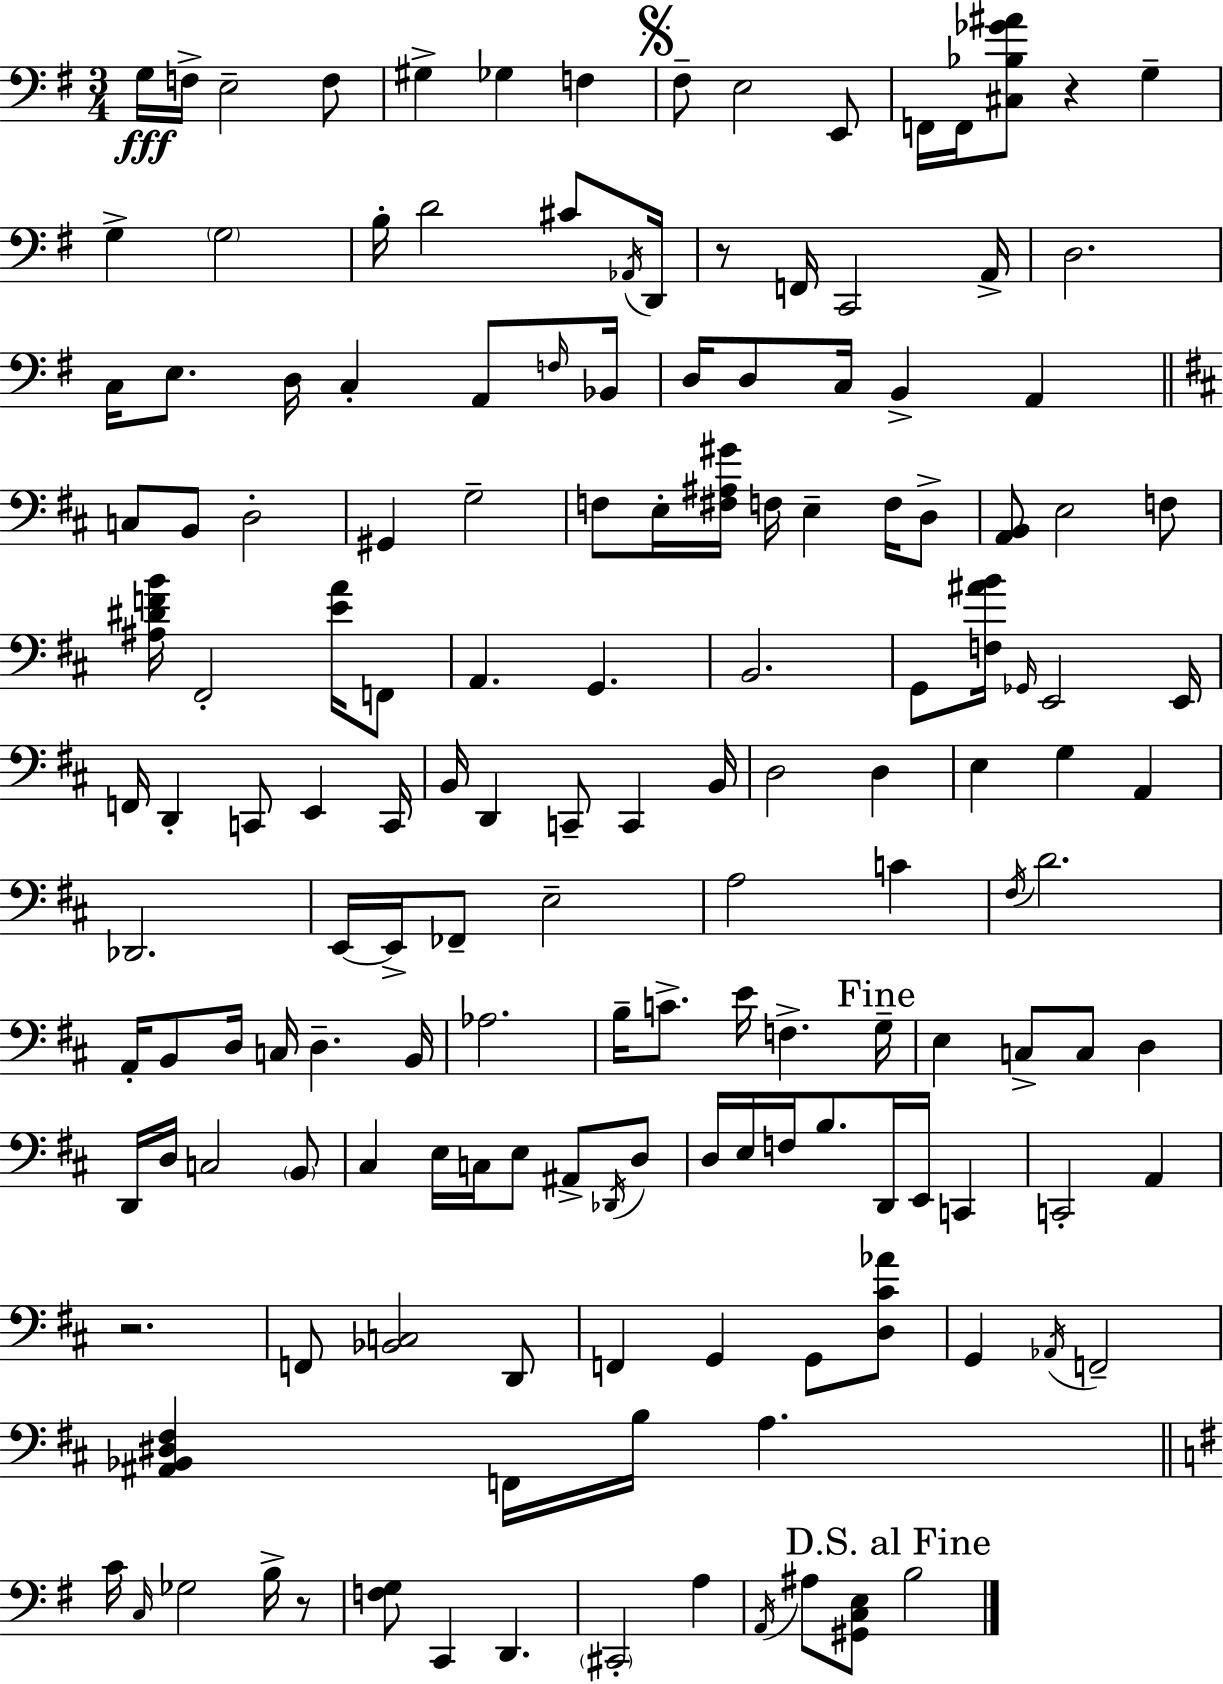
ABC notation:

X:1
T:
M:3/4
L:1/8
K:G clef=bass
!fff!G,/2 !accent!=F,/2 !tenuto!E,4 =F, | !accent!^G,2 _G,2 =F,2 !segno!| !tenuto!F, E,4 E,, | =F,,/2 =F,,/2 [^C,_B,_G^A] z2 !tenuto!=G,2 |
!accent!G,2 G,4 | .B,/2 D4 ^C {/_A,,/2} D,,/2 | z =F,,/2 C,,4 !accent!A,,/2 | D,6 |
C,/2 E,3/2 D,/2 .C,2 A,, {=F,/2} _B,,/2 | D,/2 D, C,/2 !accent!B,,2 A,,2 ||
K:Bm clef=bass
=C, B,, .D,4 | ^G,,2 !tenuto!=G,4 | =F, .E,/2 [^F,^A,^G]/2 =F,/2 !tenuto!E,2 =F,/2 !accent!D, | [A,,B,,] E,4 =F, |
[^A,^D=FB]/2 .^F,,4 [E=A]/2 =F,, | A,,3 G,,3 | B,,6 | G,, [=F,^AB]/2 {_G,,/2} E,,4 E,,/2 |
=F,,/2 .D,,2 =C,, E,,2 =C,,/2 | B,,/2 D,,2 !tenuto!=C,, =C,,2 B,,/2 | D,4 D,2 | E,2 G,2 A,,2 |
_D,,6 | E,,/2- !accent!E,,/2 !tenuto!_F,, !tenuto!E,4 | A,4 =C2 | {/F,/2} D6 |
.A,,/2 B,, D,/2 =C,/2 !tenuto!D,3 B,,/2 | _A,6 | !tenuto!B,/2 !accent!=C3/2 E/2 !accent!=F,3 !tenuto!G,/2 "^Fine"| E,2 !accent!=C, =C, D,2 |
D,,/2 D,/2 =C,4 B,, | C,2 E,/2 =C,/2 E, !accent!^A,, {/_D,,/2} =D, | D,/2 E,/2 =F,/2 B,3/2 D,,/2 E,,/2 =C,,2 | .=C,,4 A,,2 |
z6 | =F,, [_B,,=C,]4 D,, | =F,,2 G,,2 G,, [D,C_A] | G,,2 {/_A,,/2} !tenuto!=F,,4 |
[^A,,_B,,^D,F,]2 =F,,/2 =B,/2 =A,3 ||
K:Em clef=bass
C/2 {C,/2} _G,4 !accent!B,/2 z | [=F,G,] C,,2 D,,3 | .^C,,4 A,2 | {/A,,/2} ^A, [^G,,C,E,] B,4 "^D.S. al Fine"|]